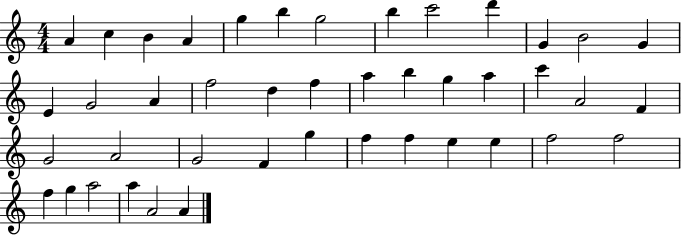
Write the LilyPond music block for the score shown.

{
  \clef treble
  \numericTimeSignature
  \time 4/4
  \key c \major
  a'4 c''4 b'4 a'4 | g''4 b''4 g''2 | b''4 c'''2 d'''4 | g'4 b'2 g'4 | \break e'4 g'2 a'4 | f''2 d''4 f''4 | a''4 b''4 g''4 a''4 | c'''4 a'2 f'4 | \break g'2 a'2 | g'2 f'4 g''4 | f''4 f''4 e''4 e''4 | f''2 f''2 | \break f''4 g''4 a''2 | a''4 a'2 a'4 | \bar "|."
}